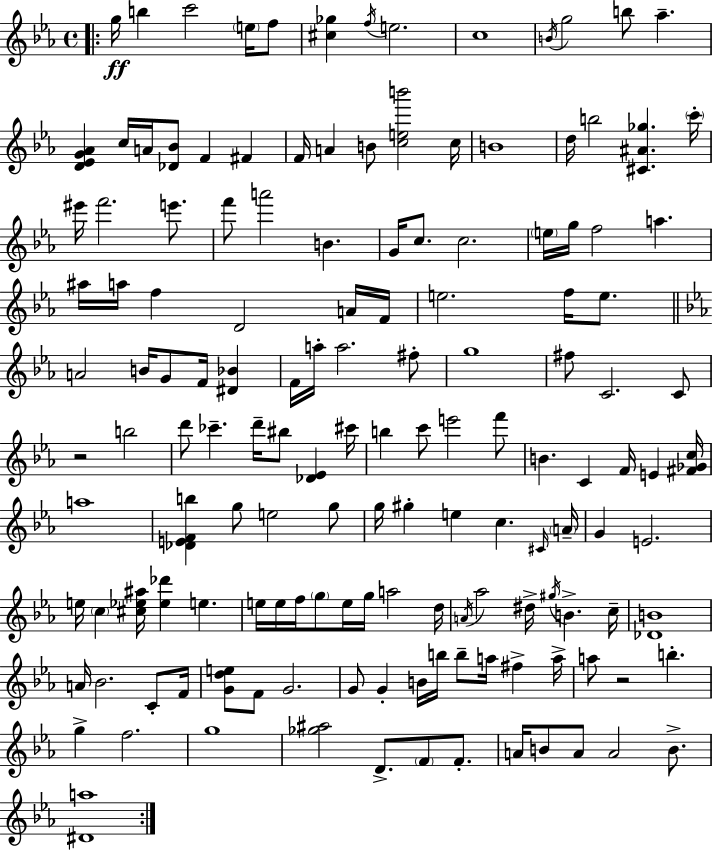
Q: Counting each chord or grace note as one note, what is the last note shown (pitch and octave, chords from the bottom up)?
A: [D#4,A5]